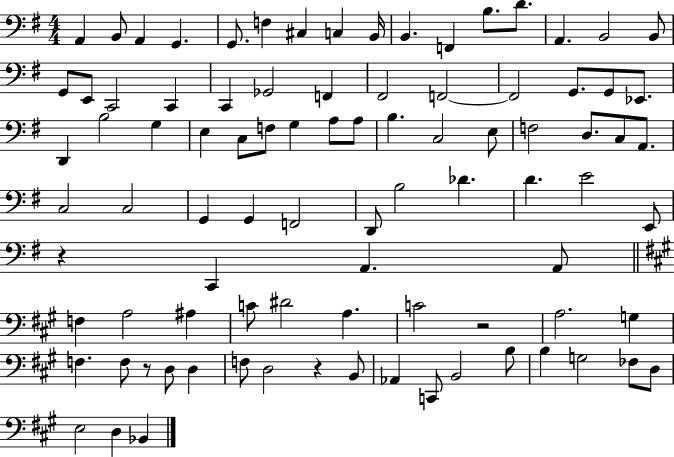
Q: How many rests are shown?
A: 4